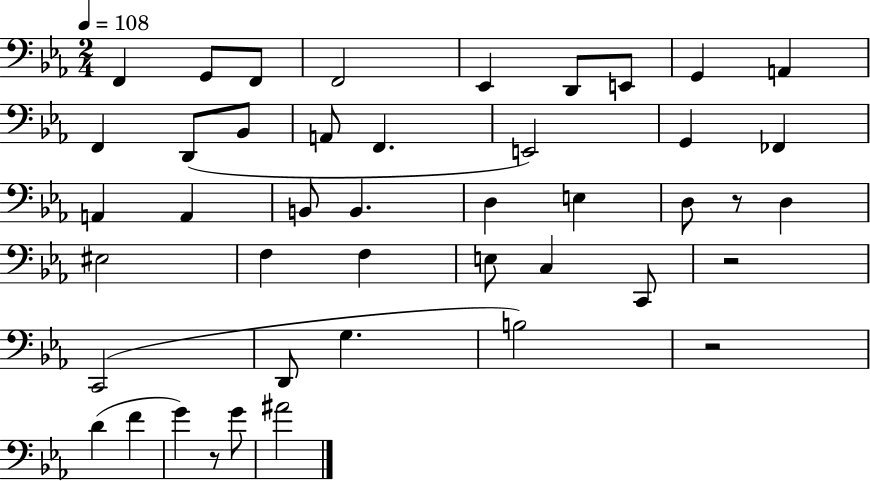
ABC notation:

X:1
T:
M:2/4
L:1/8
Q:1/4=108
K:Eb clef=bass
F,,2 G,, F,, | F,,4 | E,,2 D,, =E,, | G,,2 =A,,2 |
F,,2 (D,, B,, | =A,, F,,3 | =E,,4) | G,,2 _F,,2 |
=A,,2 =A,,2 | =B,, =B,,3 | D,2 =E,2 | D, z D,2 |
^E,4 | F,2 F,2 | =E, C,2 C,, | z4 |
(C,,4 | D,, G,3 | =B,4) | z4 |
(D2 F2 | G2) z G | ^A4 |]